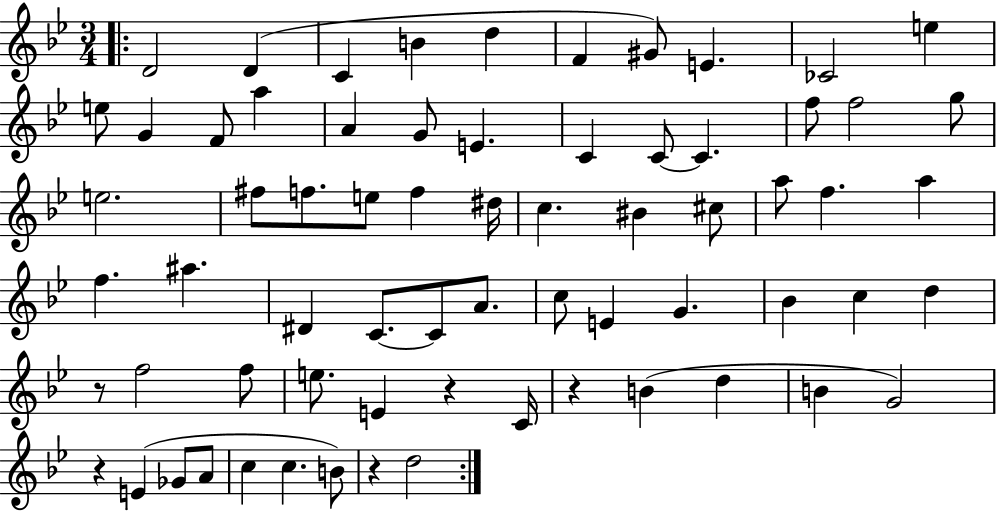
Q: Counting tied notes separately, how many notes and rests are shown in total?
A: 68